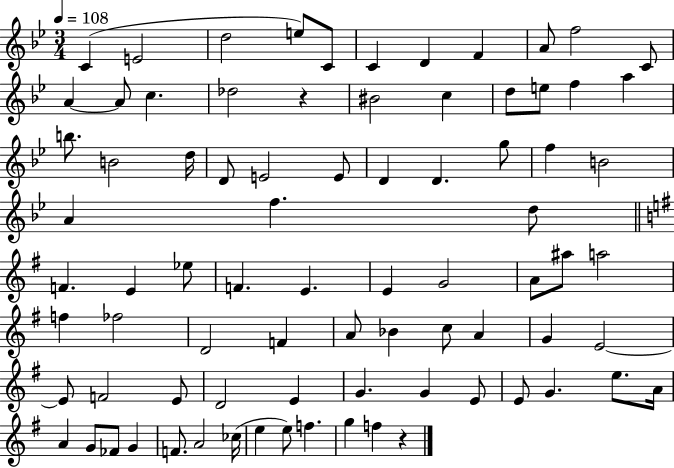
{
  \clef treble
  \numericTimeSignature
  \time 3/4
  \key bes \major
  \tempo 4 = 108
  c'4( e'2 | d''2 e''8) c'8 | c'4 d'4 f'4 | a'8 f''2 c'8 | \break a'4~ a'8 c''4. | des''2 r4 | bis'2 c''4 | d''8 e''8 f''4 a''4 | \break b''8. b'2 d''16 | d'8 e'2 e'8 | d'4 d'4. g''8 | f''4 b'2 | \break a'4 f''4. d''8 | \bar "||" \break \key g \major f'4. e'4 ees''8 | f'4. e'4. | e'4 g'2 | a'8 ais''8 a''2 | \break f''4 fes''2 | d'2 f'4 | a'8 bes'4 c''8 a'4 | g'4 e'2~ | \break e'8 f'2 e'8 | d'2 e'4 | g'4. g'4 e'8 | e'8 g'4. e''8. a'16 | \break a'4 g'8 fes'8 g'4 | f'8. a'2 ces''16( | e''4 e''8) f''4. | g''4 f''4 r4 | \break \bar "|."
}